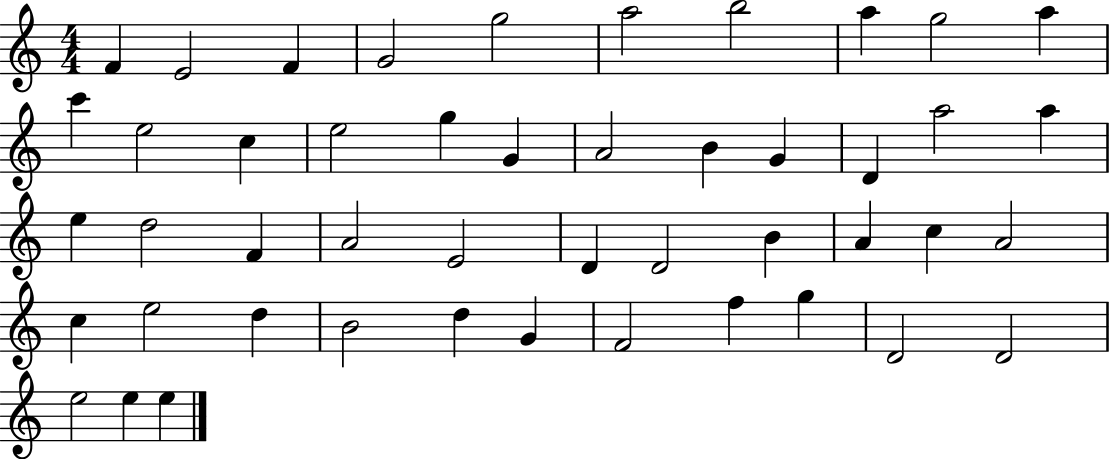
{
  \clef treble
  \numericTimeSignature
  \time 4/4
  \key c \major
  f'4 e'2 f'4 | g'2 g''2 | a''2 b''2 | a''4 g''2 a''4 | \break c'''4 e''2 c''4 | e''2 g''4 g'4 | a'2 b'4 g'4 | d'4 a''2 a''4 | \break e''4 d''2 f'4 | a'2 e'2 | d'4 d'2 b'4 | a'4 c''4 a'2 | \break c''4 e''2 d''4 | b'2 d''4 g'4 | f'2 f''4 g''4 | d'2 d'2 | \break e''2 e''4 e''4 | \bar "|."
}